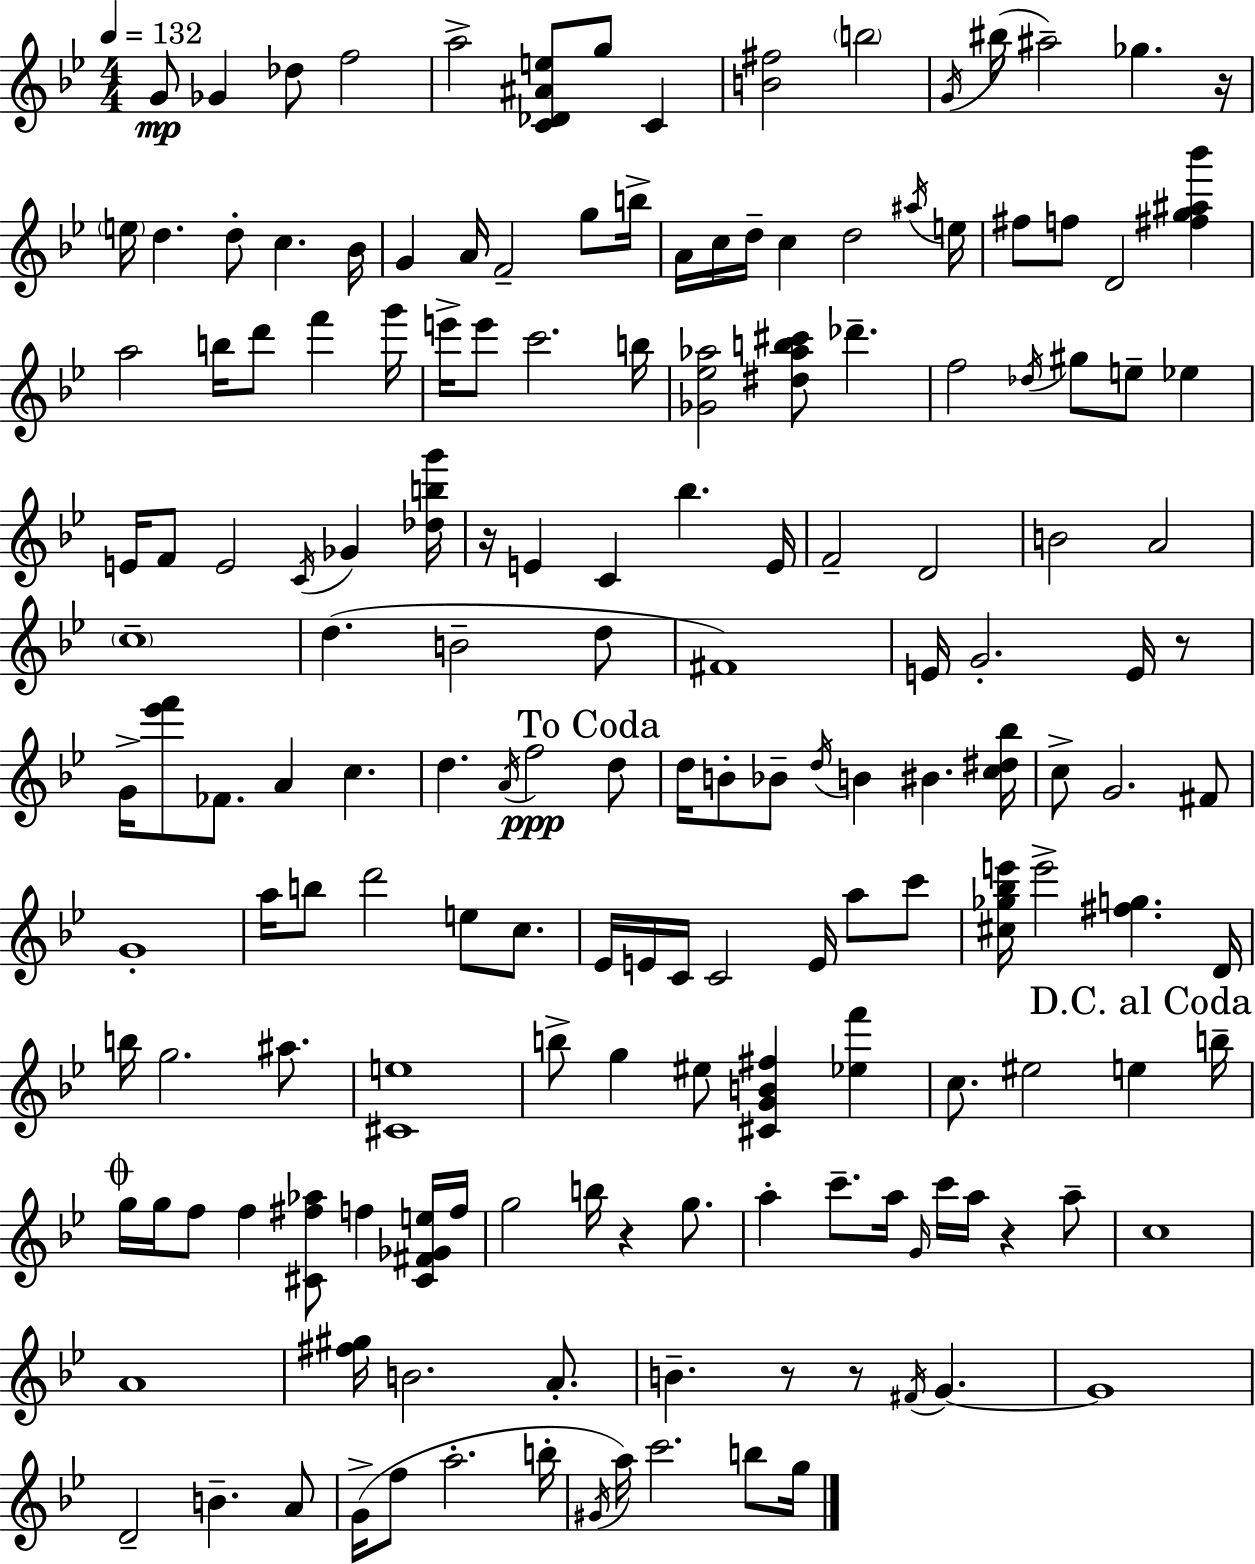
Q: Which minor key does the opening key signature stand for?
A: G minor